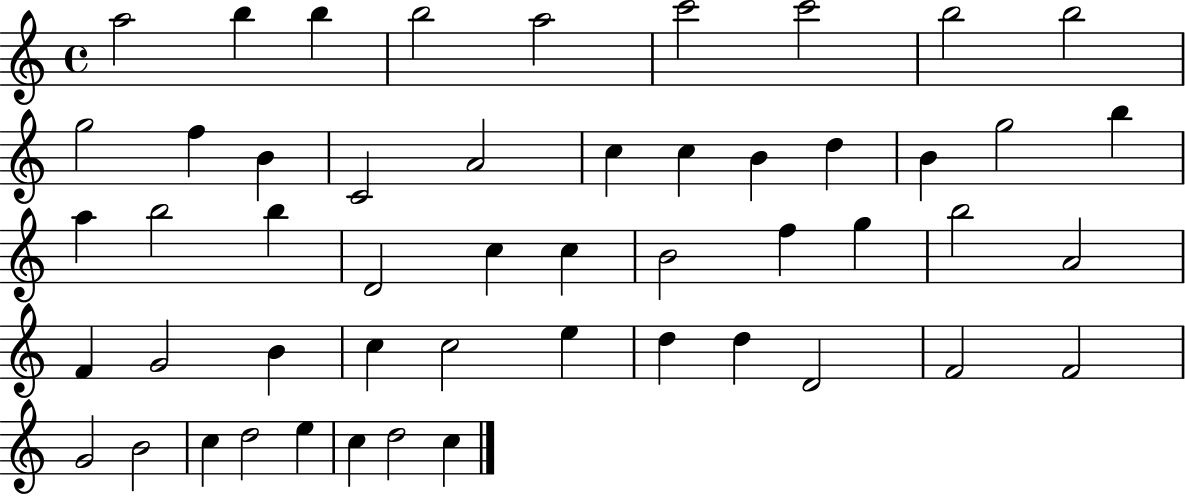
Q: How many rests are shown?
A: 0